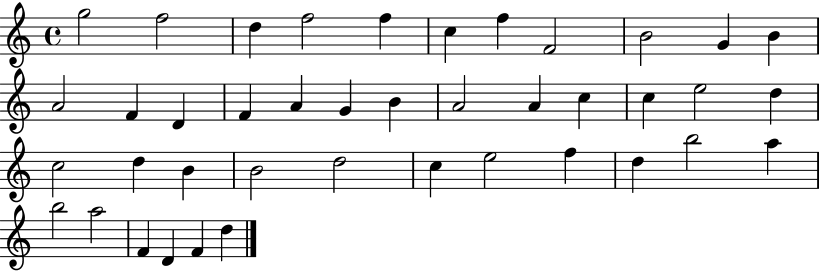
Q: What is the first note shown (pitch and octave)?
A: G5